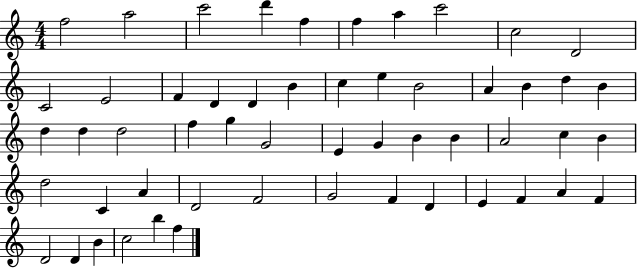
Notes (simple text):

F5/h A5/h C6/h D6/q F5/q F5/q A5/q C6/h C5/h D4/h C4/h E4/h F4/q D4/q D4/q B4/q C5/q E5/q B4/h A4/q B4/q D5/q B4/q D5/q D5/q D5/h F5/q G5/q G4/h E4/q G4/q B4/q B4/q A4/h C5/q B4/q D5/h C4/q A4/q D4/h F4/h G4/h F4/q D4/q E4/q F4/q A4/q F4/q D4/h D4/q B4/q C5/h B5/q F5/q